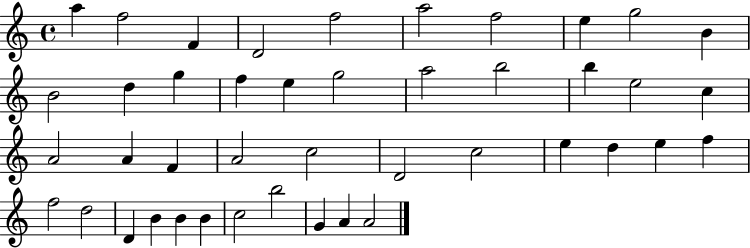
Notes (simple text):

A5/q F5/h F4/q D4/h F5/h A5/h F5/h E5/q G5/h B4/q B4/h D5/q G5/q F5/q E5/q G5/h A5/h B5/h B5/q E5/h C5/q A4/h A4/q F4/q A4/h C5/h D4/h C5/h E5/q D5/q E5/q F5/q F5/h D5/h D4/q B4/q B4/q B4/q C5/h B5/h G4/q A4/q A4/h